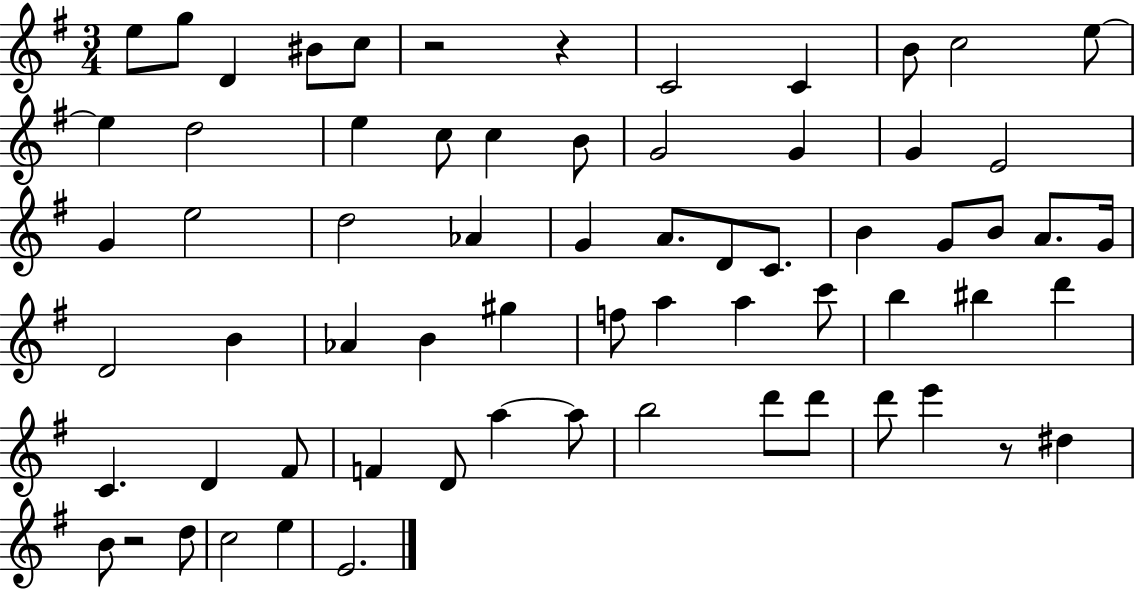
{
  \clef treble
  \numericTimeSignature
  \time 3/4
  \key g \major
  e''8 g''8 d'4 bis'8 c''8 | r2 r4 | c'2 c'4 | b'8 c''2 e''8~ | \break e''4 d''2 | e''4 c''8 c''4 b'8 | g'2 g'4 | g'4 e'2 | \break g'4 e''2 | d''2 aes'4 | g'4 a'8. d'8 c'8. | b'4 g'8 b'8 a'8. g'16 | \break d'2 b'4 | aes'4 b'4 gis''4 | f''8 a''4 a''4 c'''8 | b''4 bis''4 d'''4 | \break c'4. d'4 fis'8 | f'4 d'8 a''4~ a''8 | b''2 d'''8 d'''8 | d'''8 e'''4 r8 dis''4 | \break b'8 r2 d''8 | c''2 e''4 | e'2. | \bar "|."
}